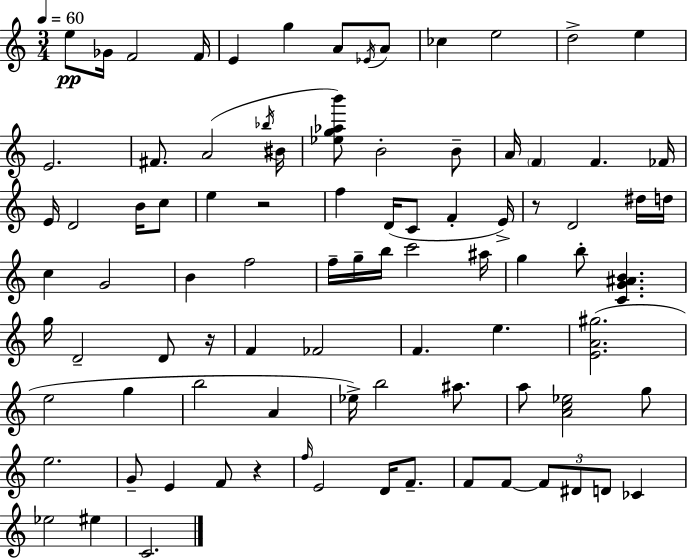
E5/e Gb4/s F4/h F4/s E4/q G5/q A4/e {Eb4/s} A4/e Cb5/q E5/h D5/h E5/q E4/h. F#4/e. A4/h {Bb5/s} B#4/s [Eb5,G5,Ab5,B6]/e B4/h B4/e A4/s F4/q F4/q. Fb4/s E4/s D4/h B4/s C5/e E5/q R/h F5/q D4/s C4/e F4/q E4/s R/e D4/h D#5/s D5/s C5/q G4/h B4/q F5/h F5/s G5/s B5/s C6/h A#5/s G5/q B5/e [C4,G4,A#4,B4]/q. G5/s D4/h D4/e R/s F4/q Fb4/h F4/q. E5/q. [E4,A4,G#5]/h. E5/h G5/q B5/h A4/q Eb5/s B5/h A#5/e. A5/e [A4,C5,Eb5]/h G5/e E5/h. G4/e E4/q F4/e R/q {F5/s} E4/h D4/s F4/e. F4/e F4/e 3(F4/e D#4/e D4/e) Cb4/q Eb5/h E#5/q C4/h.